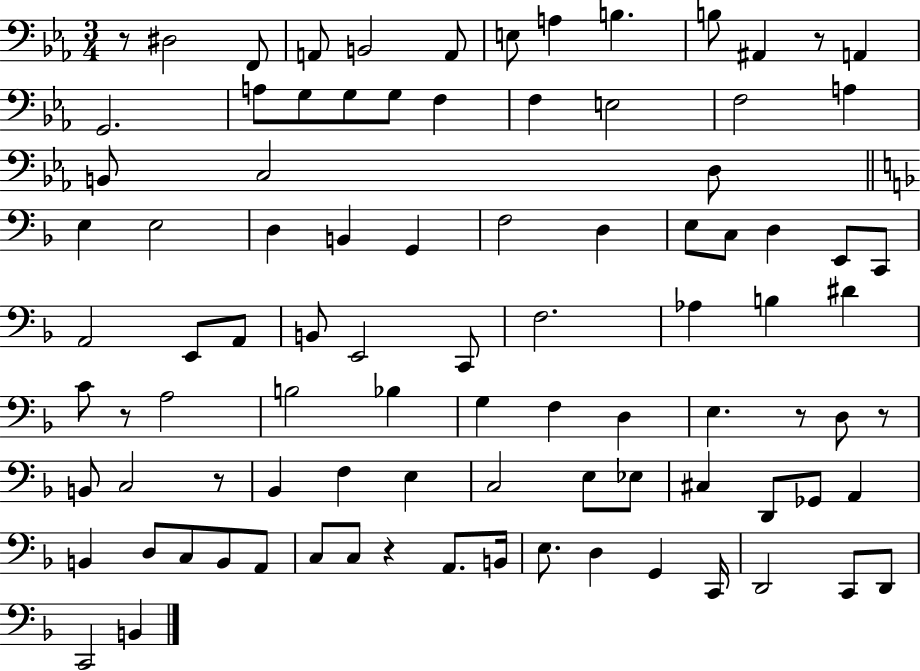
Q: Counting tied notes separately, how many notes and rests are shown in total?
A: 92